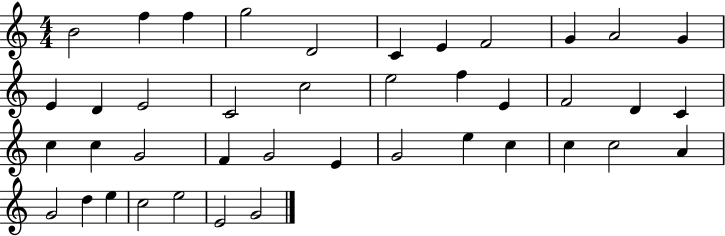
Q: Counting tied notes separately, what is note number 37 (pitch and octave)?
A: E5